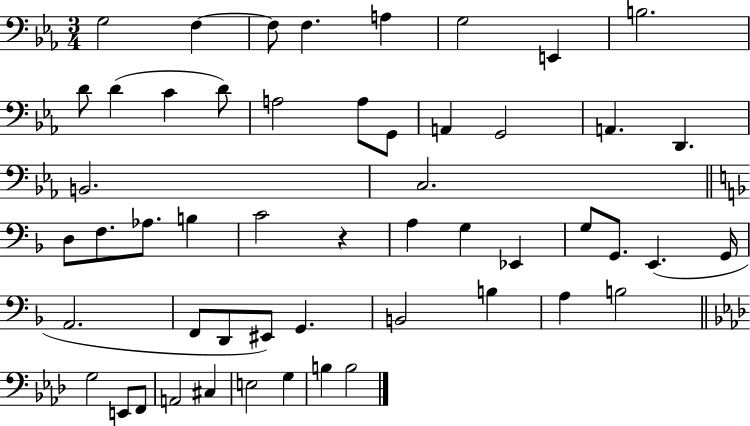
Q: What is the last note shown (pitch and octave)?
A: B3